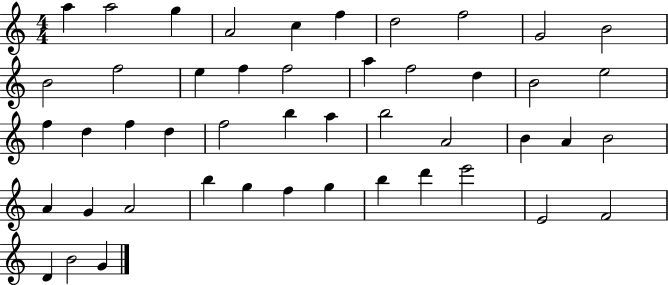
A5/q A5/h G5/q A4/h C5/q F5/q D5/h F5/h G4/h B4/h B4/h F5/h E5/q F5/q F5/h A5/q F5/h D5/q B4/h E5/h F5/q D5/q F5/q D5/q F5/h B5/q A5/q B5/h A4/h B4/q A4/q B4/h A4/q G4/q A4/h B5/q G5/q F5/q G5/q B5/q D6/q E6/h E4/h F4/h D4/q B4/h G4/q